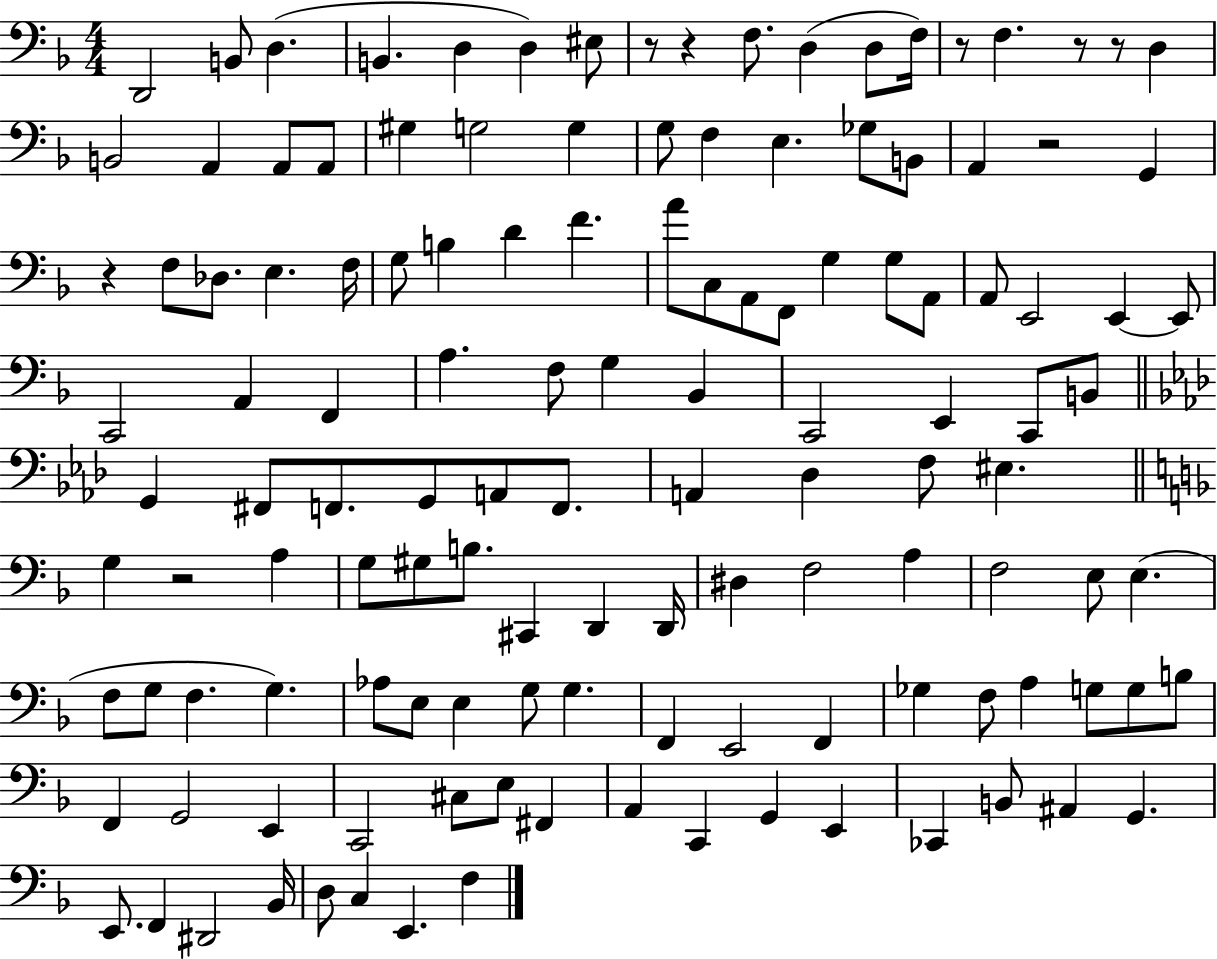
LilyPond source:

{
  \clef bass
  \numericTimeSignature
  \time 4/4
  \key f \major
  d,2 b,8 d4.( | b,4. d4 d4) eis8 | r8 r4 f8. d4( d8 f16) | r8 f4. r8 r8 d4 | \break b,2 a,4 a,8 a,8 | gis4 g2 g4 | g8 f4 e4. ges8 b,8 | a,4 r2 g,4 | \break r4 f8 des8. e4. f16 | g8 b4 d'4 f'4. | a'8 c8 a,8 f,8 g4 g8 a,8 | a,8 e,2 e,4~ e,8 | \break c,2 a,4 f,4 | a4. f8 g4 bes,4 | c,2 e,4 c,8 b,8 | \bar "||" \break \key aes \major g,4 fis,8 f,8. g,8 a,8 f,8. | a,4 des4 f8 eis4. | \bar "||" \break \key f \major g4 r2 a4 | g8 gis8 b8. cis,4 d,4 d,16 | dis4 f2 a4 | f2 e8 e4.( | \break f8 g8 f4. g4.) | aes8 e8 e4 g8 g4. | f,4 e,2 f,4 | ges4 f8 a4 g8 g8 b8 | \break f,4 g,2 e,4 | c,2 cis8 e8 fis,4 | a,4 c,4 g,4 e,4 | ces,4 b,8 ais,4 g,4. | \break e,8. f,4 dis,2 bes,16 | d8 c4 e,4. f4 | \bar "|."
}